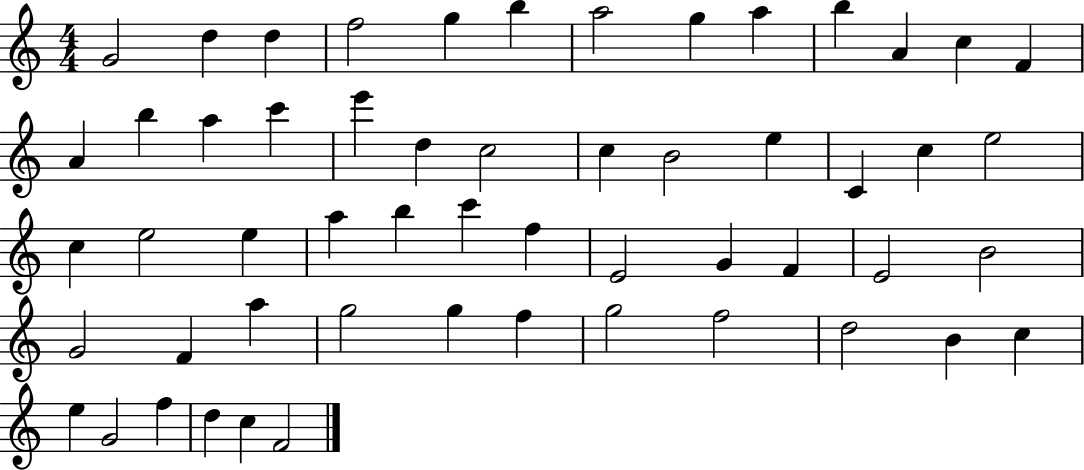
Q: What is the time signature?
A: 4/4